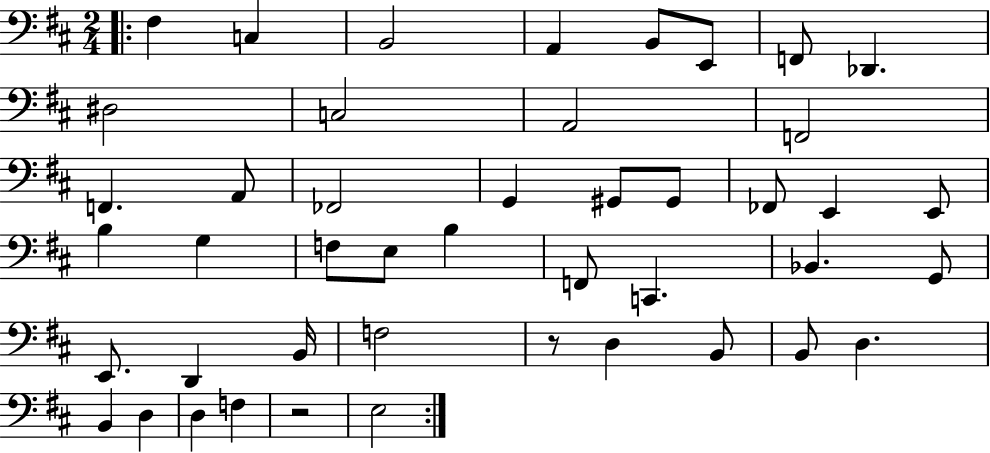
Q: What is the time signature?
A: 2/4